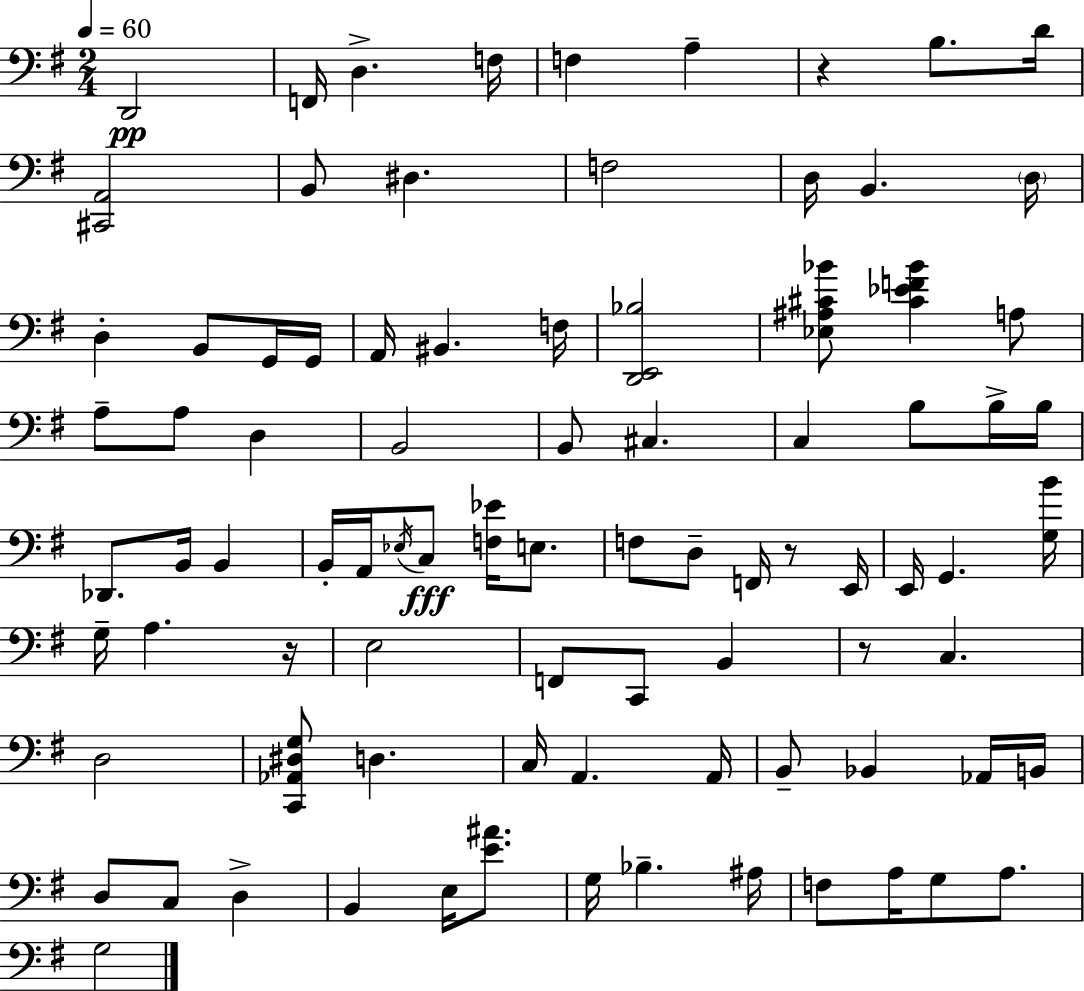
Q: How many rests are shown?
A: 4